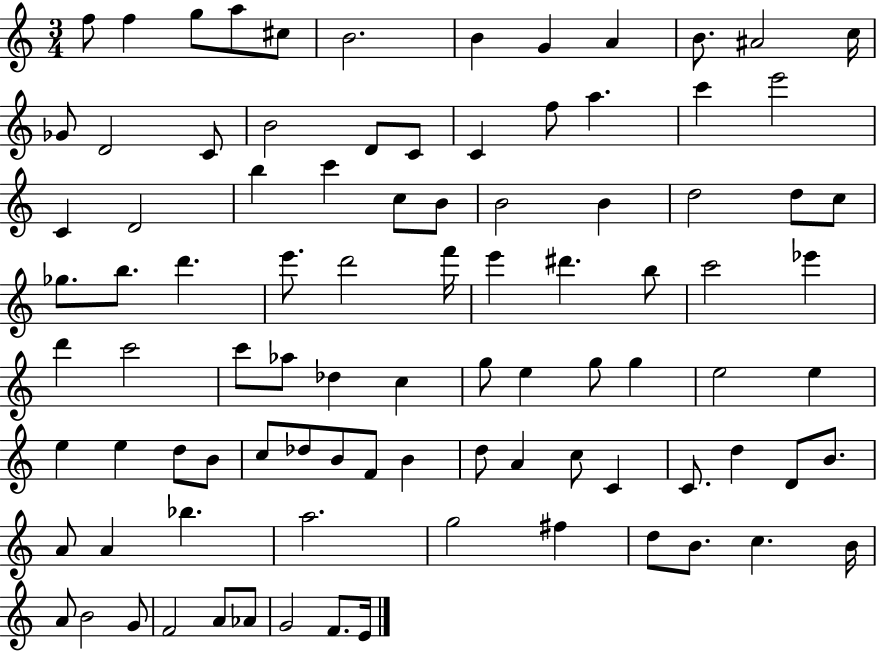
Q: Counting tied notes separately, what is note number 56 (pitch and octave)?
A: E5